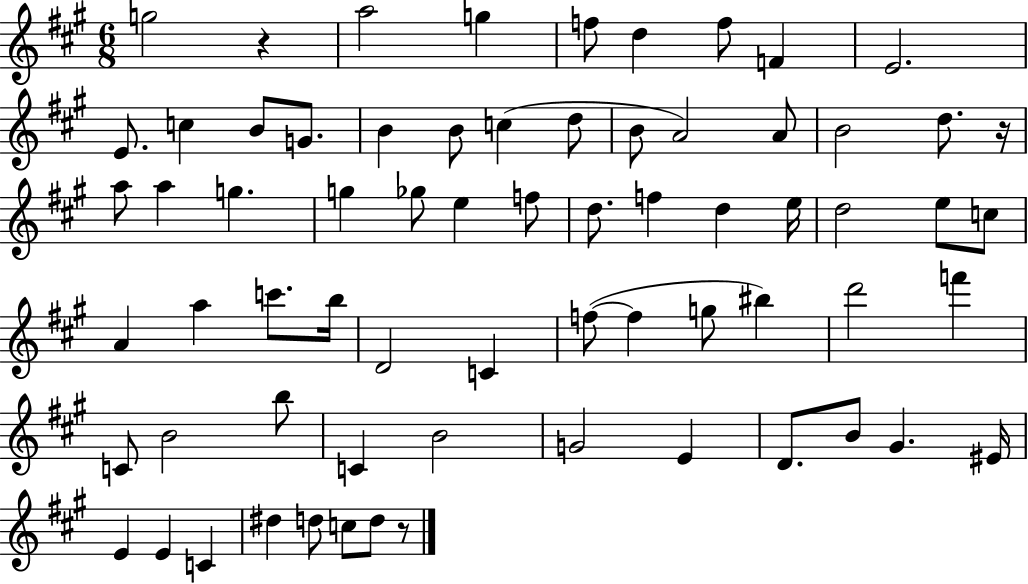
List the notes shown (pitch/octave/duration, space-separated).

G5/h R/q A5/h G5/q F5/e D5/q F5/e F4/q E4/h. E4/e. C5/q B4/e G4/e. B4/q B4/e C5/q D5/e B4/e A4/h A4/e B4/h D5/e. R/s A5/e A5/q G5/q. G5/q Gb5/e E5/q F5/e D5/e. F5/q D5/q E5/s D5/h E5/e C5/e A4/q A5/q C6/e. B5/s D4/h C4/q F5/e F5/q G5/e B#5/q D6/h F6/q C4/e B4/h B5/e C4/q B4/h G4/h E4/q D4/e. B4/e G#4/q. E#4/s E4/q E4/q C4/q D#5/q D5/e C5/e D5/e R/e